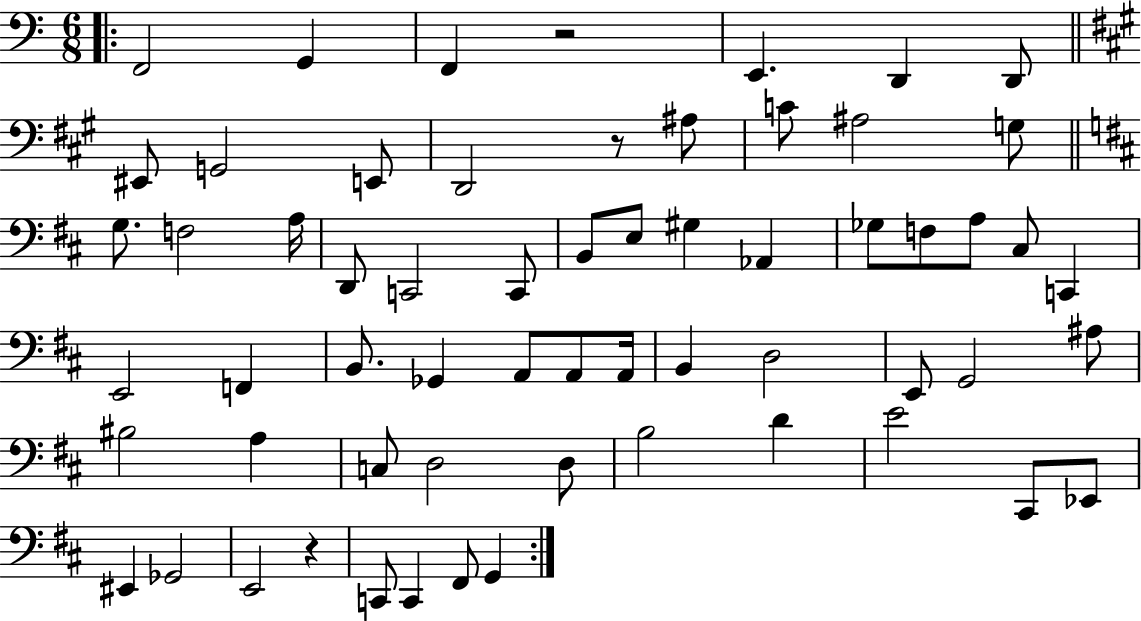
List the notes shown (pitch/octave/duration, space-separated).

F2/h G2/q F2/q R/h E2/q. D2/q D2/e E#2/e G2/h E2/e D2/h R/e A#3/e C4/e A#3/h G3/e G3/e. F3/h A3/s D2/e C2/h C2/e B2/e E3/e G#3/q Ab2/q Gb3/e F3/e A3/e C#3/e C2/q E2/h F2/q B2/e. Gb2/q A2/e A2/e A2/s B2/q D3/h E2/e G2/h A#3/e B#3/h A3/q C3/e D3/h D3/e B3/h D4/q E4/h C#2/e Eb2/e E#2/q Gb2/h E2/h R/q C2/e C2/q F#2/e G2/q